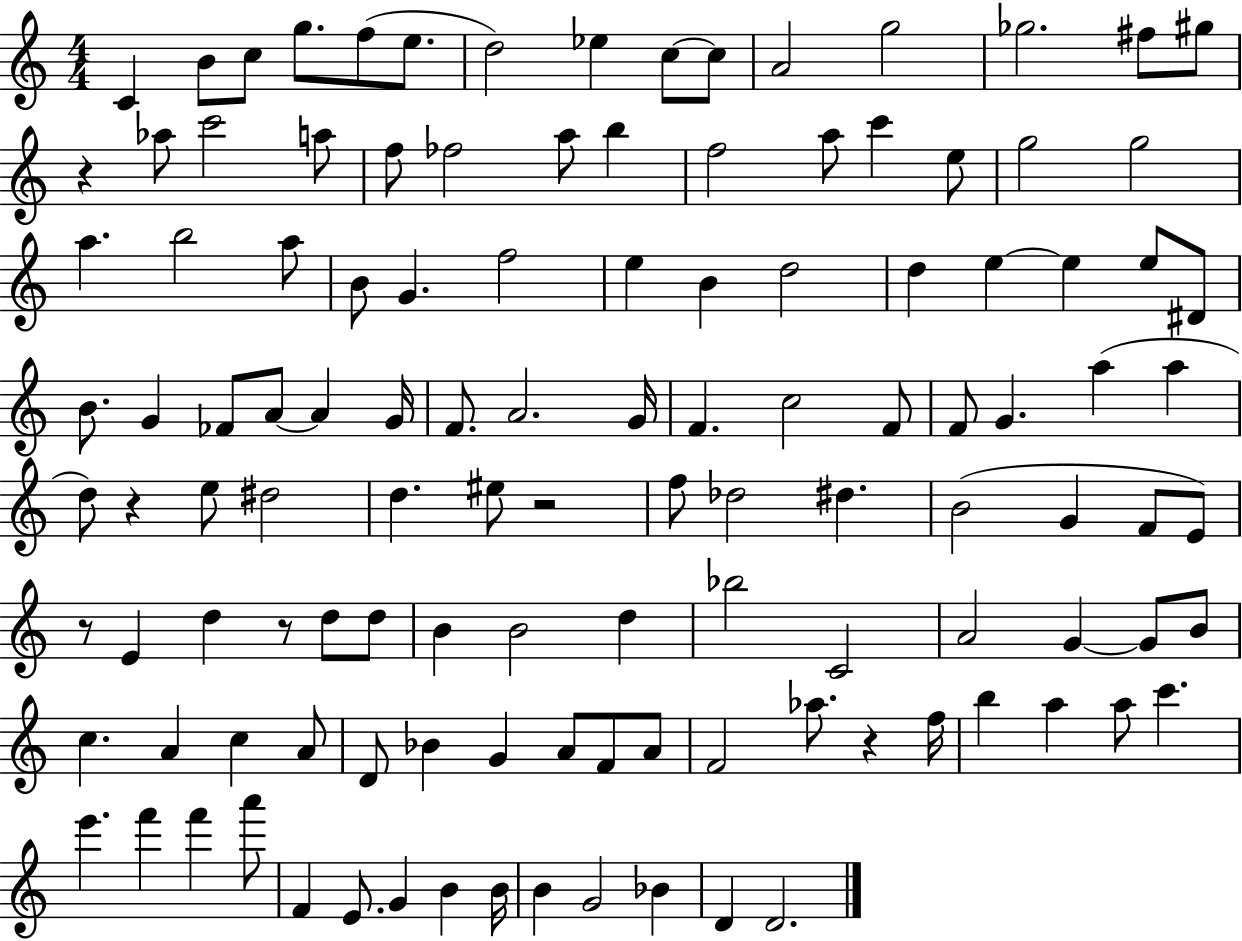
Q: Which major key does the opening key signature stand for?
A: C major